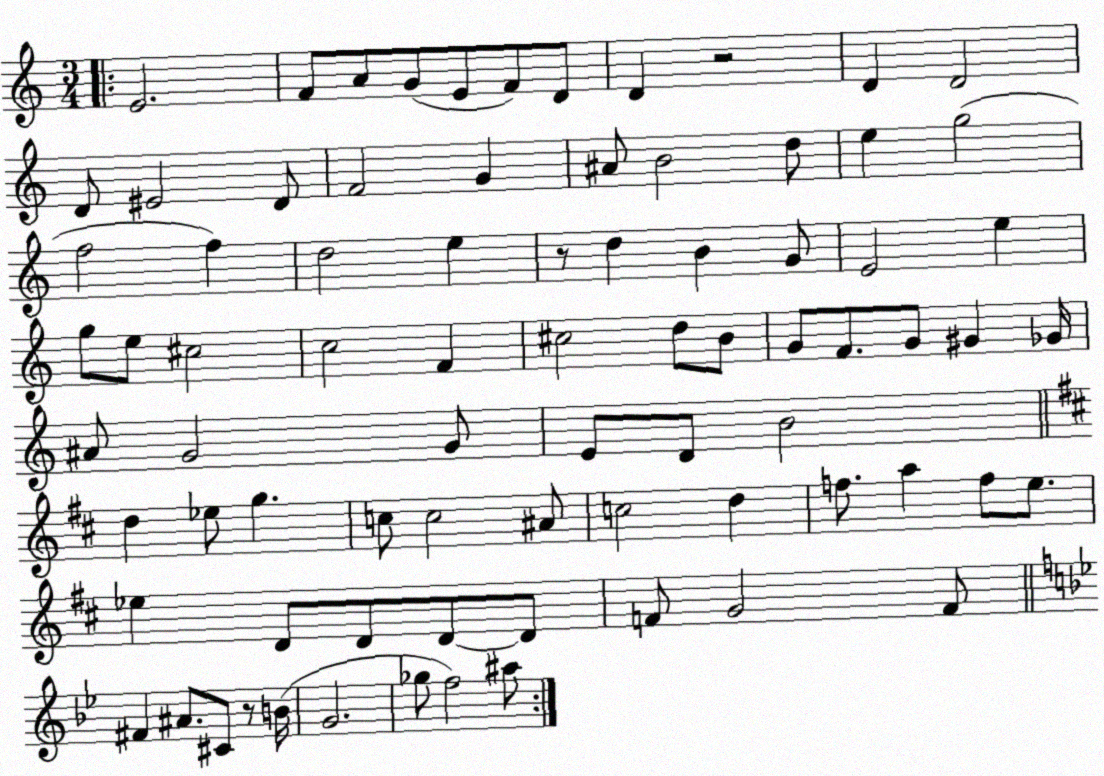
X:1
T:
M:3/4
L:1/8
K:C
|: E6 | F A (G E F) D | D2 z4 | D2 D4 |
D ^E4 D | F4 G2 | ^A B4 d | e2 (g4 |
f4 f2) | d4 e2 | z d2 B2 G | E4 e2 |
g e ^c4 | c4 F2 | ^c4 d B | G F3/2 G ^G2 _G/2 |
^A G4 G | E D B4 ||
K:D
d2 _e g3 | =c =c4 ^A | =c4 d2 | =f3/2 a2 =f e3/2 |
_e2 D D D- D | =F G4 =F ||
K:Bb
^F2 ^A3/2 ^C z (=B/2 | G6 | _g f4) ^a :|